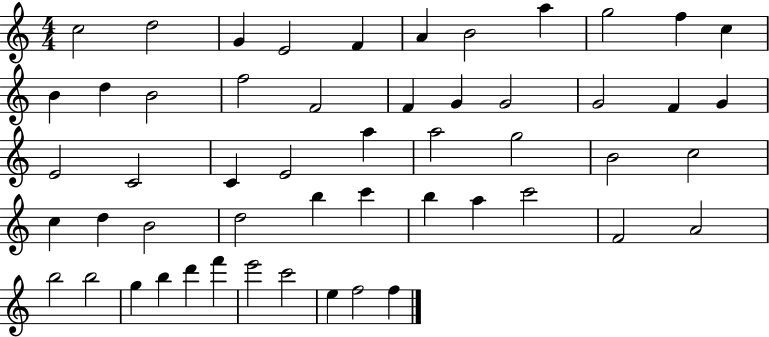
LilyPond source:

{
  \clef treble
  \numericTimeSignature
  \time 4/4
  \key c \major
  c''2 d''2 | g'4 e'2 f'4 | a'4 b'2 a''4 | g''2 f''4 c''4 | \break b'4 d''4 b'2 | f''2 f'2 | f'4 g'4 g'2 | g'2 f'4 g'4 | \break e'2 c'2 | c'4 e'2 a''4 | a''2 g''2 | b'2 c''2 | \break c''4 d''4 b'2 | d''2 b''4 c'''4 | b''4 a''4 c'''2 | f'2 a'2 | \break b''2 b''2 | g''4 b''4 d'''4 f'''4 | e'''2 c'''2 | e''4 f''2 f''4 | \break \bar "|."
}